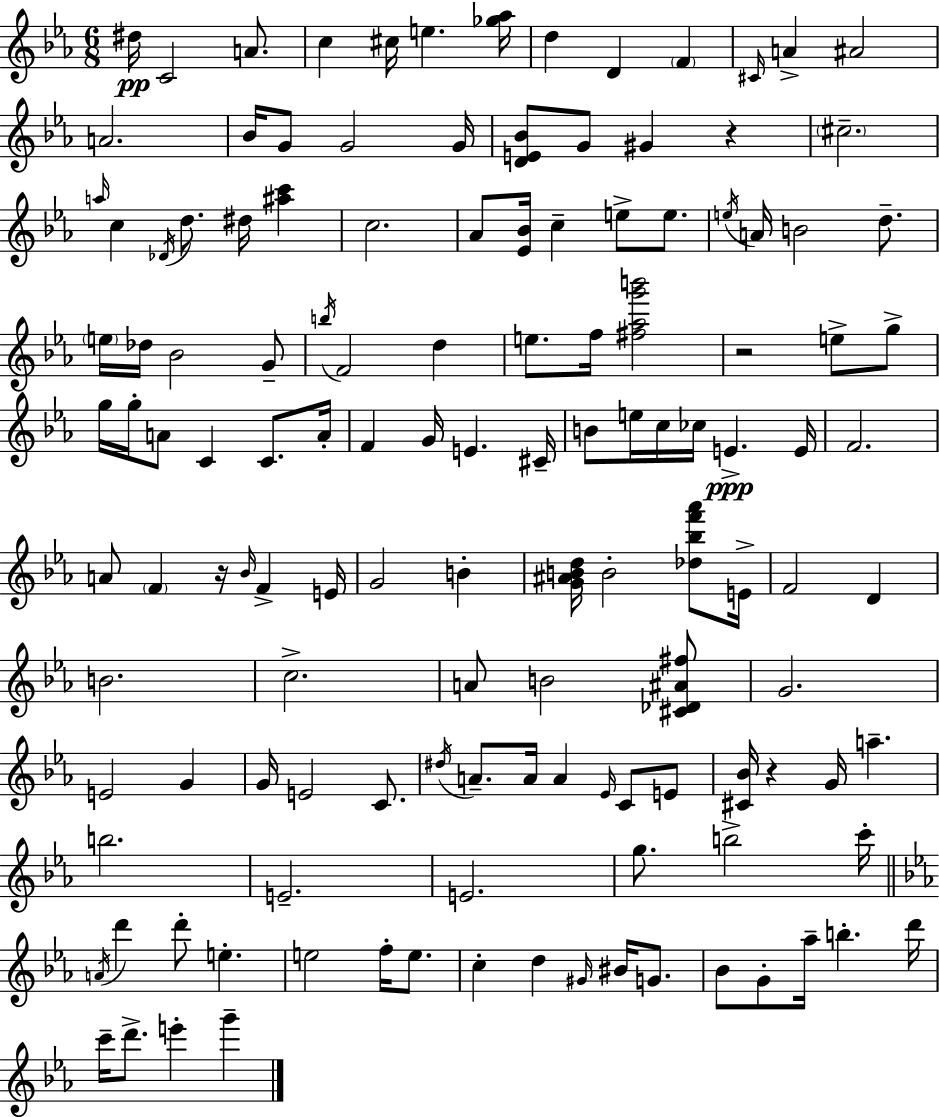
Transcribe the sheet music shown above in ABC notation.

X:1
T:
M:6/8
L:1/8
K:Cm
!pp!^d/2 C4 =A3/2 | c2 ^c/2 =e3 [_ga]/2 | d2 D2 F2 | {^C/2} !accent!=A2 ^A4 |
=A6 | B/2 G G4 G/2 | [D=EB] G ^G2 z2 | !tenuto!^c6 |
{=a/2} c2 {/_D/2} =d3/2 ^d/2 [^ac']2 | c6 | A [EB]/2 !tenuto!c2 !accent!=e =e3/2 | {/=e/2} =A/2 =B4 !tenuto!d3/2 |
=e/2 _d/2 B4 !tenuto!G | {/=b/2} F4 d2 | =e3/2 f/2 [^fag'=b']4 | z4 !accent!=e !accent!g |
g/2 .g/2 =A C2 C3/2 .=A/2 | F2 G/2 =E3 !tenuto!^C/2 | =B =e/2 c/2 _c/2 !ppp!!accent!=E3 =E/2 | F6 |
=A F2 z/2 {B/2} !accent!F2 =E/2 | G4 .=B2 | [G^A=Bd]/2 .=B4 [_d_bf'_a'] !accent!=E/2 | F4 D2 |
=B6 | !accent!c6 | =A =B4 [^C_D^A^f] | G6 |
=E4 G2 | G/2 =E4 C3/2 | {/^d/2} !tenuto!=A3/2 =A/2 =A2 {E/2} C =E | [^CB]/2 z2 G/2 !tenuto!=a3 |
=b6 | !tenuto!=E6 | =E6 | g3/2 !accent!=b4 .c'/2 ||
K:Eb
{/=A/2} d'2 .d' .=e3 | =e4 .f/2 =e3/2 | .c2 d2 {^G/2} ^B/2 =G3/2 | B .G !tenuto!a/2 .=b3 d'/2 |
!tenuto!c'/2 !accent!d'3/2 .=e'2 !tenuto!g'2 |]